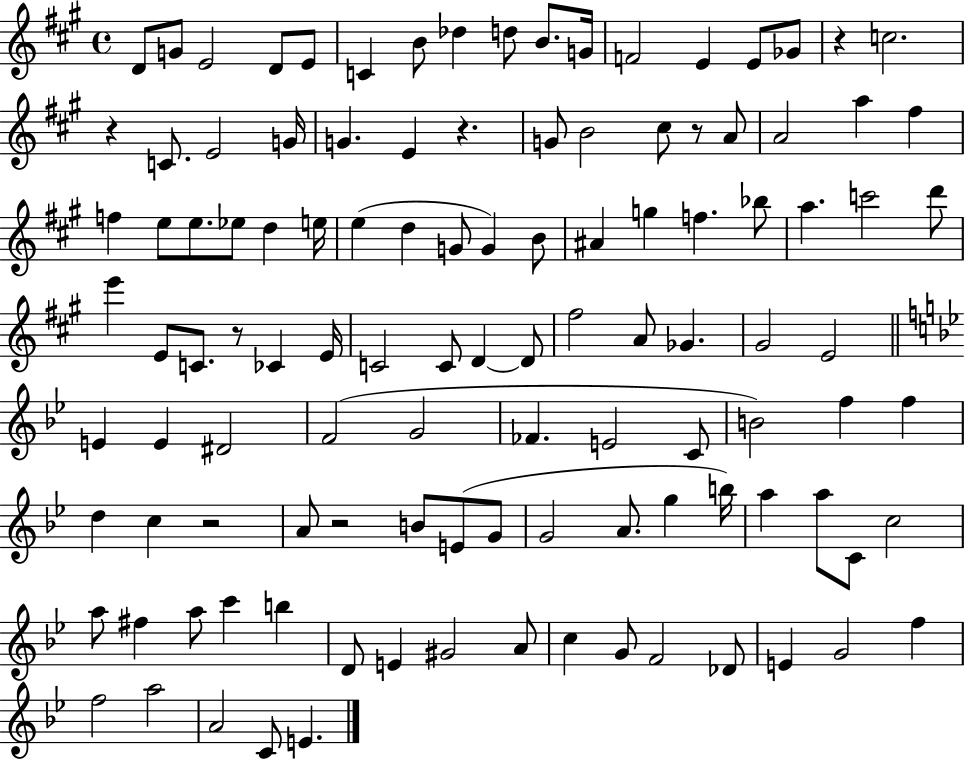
{
  \clef treble
  \time 4/4
  \defaultTimeSignature
  \key a \major
  d'8 g'8 e'2 d'8 e'8 | c'4 b'8 des''4 d''8 b'8. g'16 | f'2 e'4 e'8 ges'8 | r4 c''2. | \break r4 c'8. e'2 g'16 | g'4. e'4 r4. | g'8 b'2 cis''8 r8 a'8 | a'2 a''4 fis''4 | \break f''4 e''8 e''8. ees''8 d''4 e''16 | e''4( d''4 g'8 g'4) b'8 | ais'4 g''4 f''4. bes''8 | a''4. c'''2 d'''8 | \break e'''4 e'8 c'8. r8 ces'4 e'16 | c'2 c'8 d'4~ d'8 | fis''2 a'8 ges'4. | gis'2 e'2 | \break \bar "||" \break \key bes \major e'4 e'4 dis'2 | f'2( g'2 | fes'4. e'2 c'8 | b'2) f''4 f''4 | \break d''4 c''4 r2 | a'8 r2 b'8 e'8( g'8 | g'2 a'8. g''4 b''16) | a''4 a''8 c'8 c''2 | \break a''8 fis''4 a''8 c'''4 b''4 | d'8 e'4 gis'2 a'8 | c''4 g'8 f'2 des'8 | e'4 g'2 f''4 | \break f''2 a''2 | a'2 c'8 e'4. | \bar "|."
}